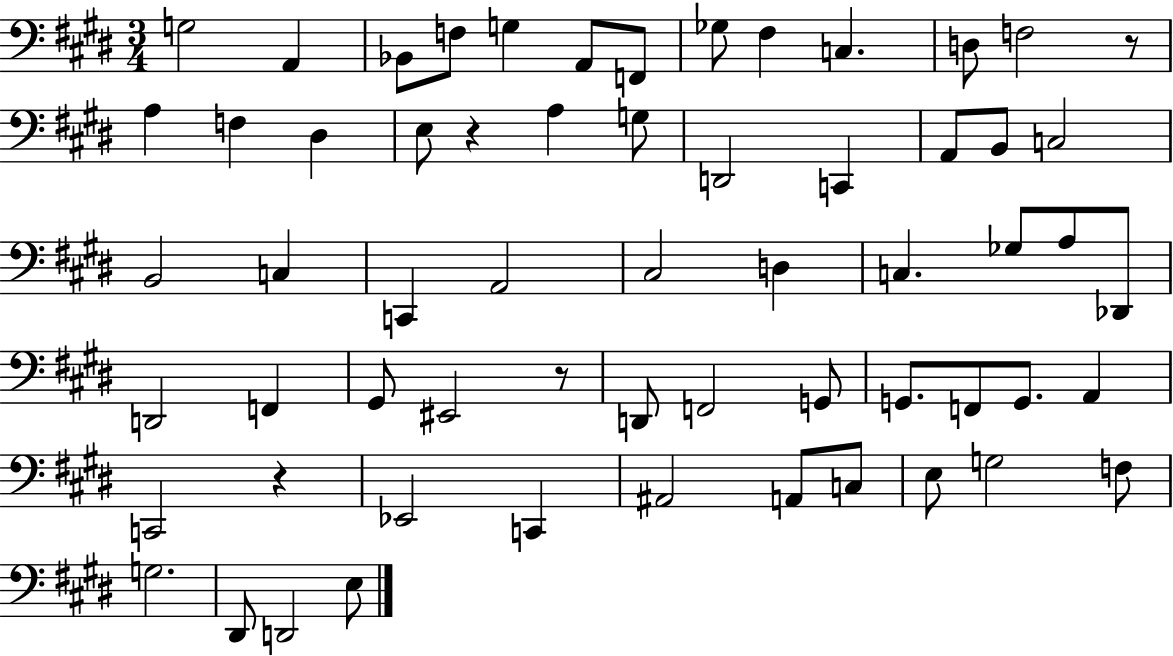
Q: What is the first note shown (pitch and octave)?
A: G3